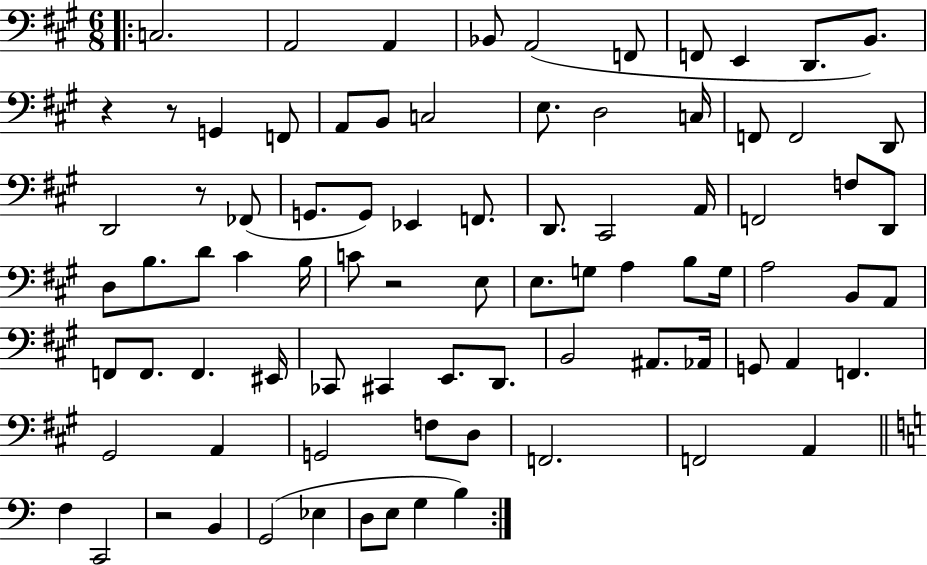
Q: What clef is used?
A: bass